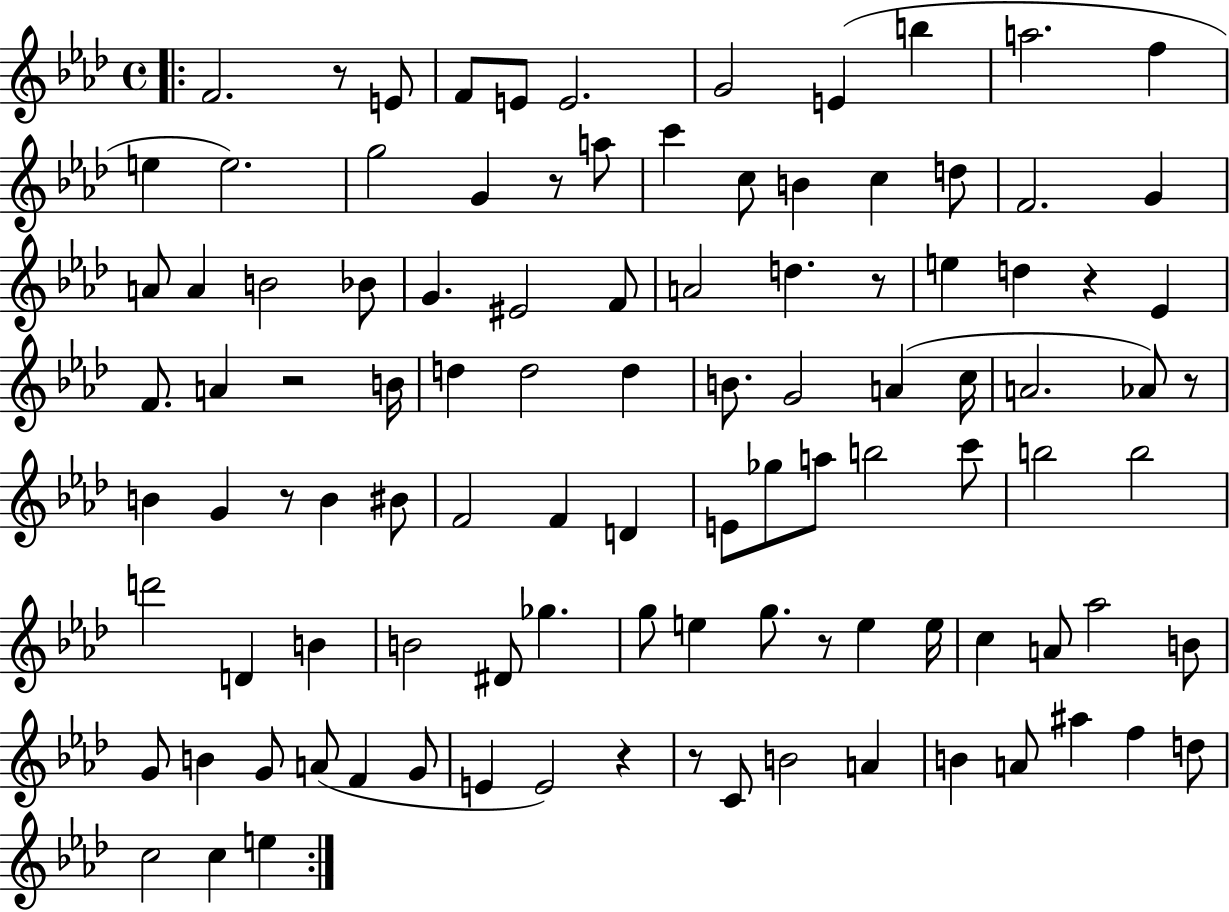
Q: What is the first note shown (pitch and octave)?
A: F4